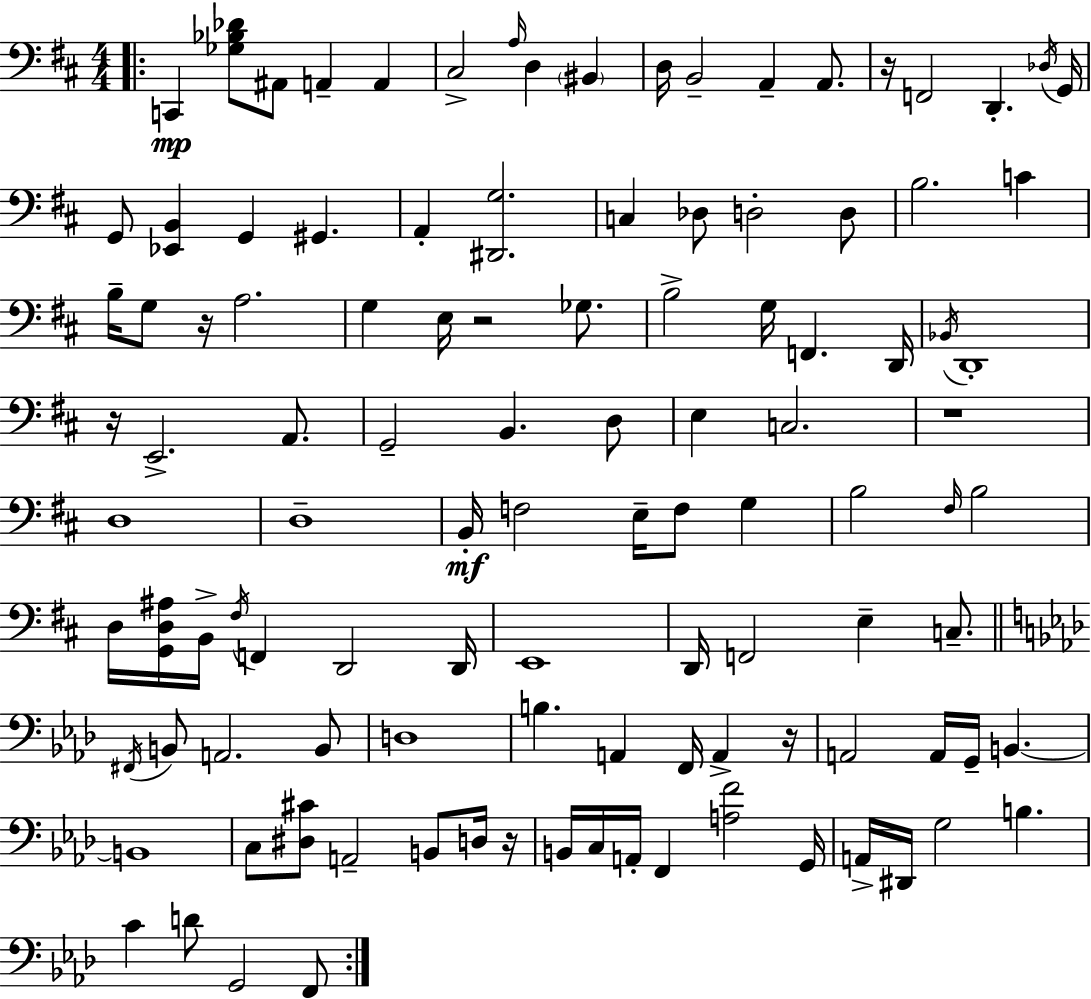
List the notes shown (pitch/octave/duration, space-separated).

C2/q [Gb3,Bb3,Db4]/e A#2/e A2/q A2/q C#3/h {A3/s} D3/q B#2/q D3/s B2/h A2/q A2/e. R/s F2/h D2/q. {Db3/s} G2/s G2/e [Eb2,B2]/q G2/q G#2/q. A2/q [D#2,G3]/h. C3/q Db3/e D3/h D3/e B3/h. C4/q B3/s G3/e R/s A3/h. G3/q E3/s R/h Gb3/e. B3/h G3/s F2/q. D2/s {Bb2/s} D2/w R/s E2/h. A2/e. G2/h B2/q. D3/e E3/q C3/h. R/w D3/w D3/w B2/s F3/h E3/s F3/e G3/q B3/h {F#3/s} B3/h D3/s [G2,D3,A#3]/s B2/s {F#3/s} F2/q D2/h D2/s E2/w D2/s F2/h E3/q C3/e. {F#2/s} B2/e A2/h. B2/e D3/w B3/q. A2/q F2/s A2/q R/s A2/h A2/s G2/s B2/q. B2/w C3/e [D#3,C#4]/e A2/h B2/e D3/s R/s B2/s C3/s A2/s F2/q [A3,F4]/h G2/s A2/s D#2/s G3/h B3/q. C4/q D4/e G2/h F2/e